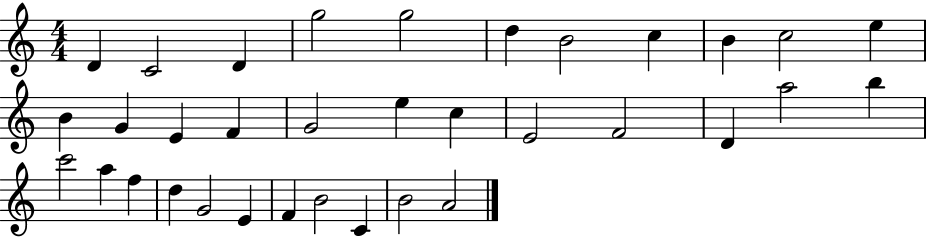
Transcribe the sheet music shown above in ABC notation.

X:1
T:
M:4/4
L:1/8
K:C
D2 C4 D2 | g4 g4 | d2 B4 c2 | B2 c4 e2 |
B2 G2 E2 F2 | G4 e2 c2 | E4 F4 | D2 a4 b2 |
c'4 a2 f2 | d2 G4 E2 | F2 B4 C2 | B4 A4 |]